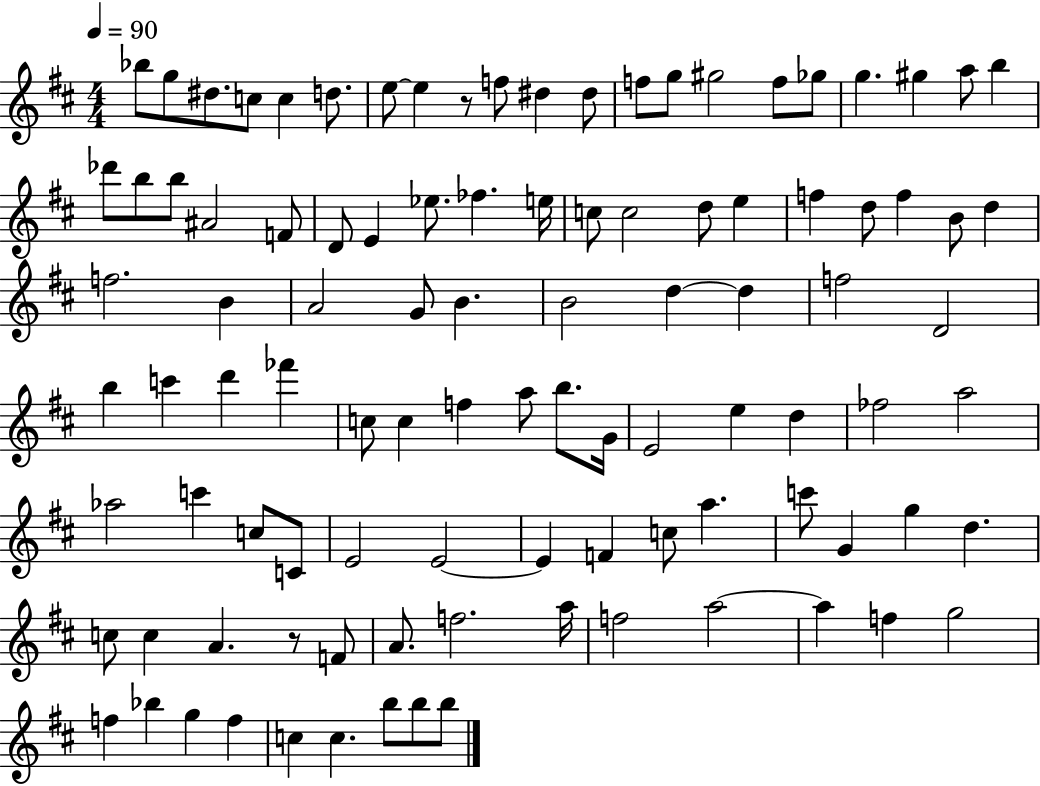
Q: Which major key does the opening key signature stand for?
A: D major